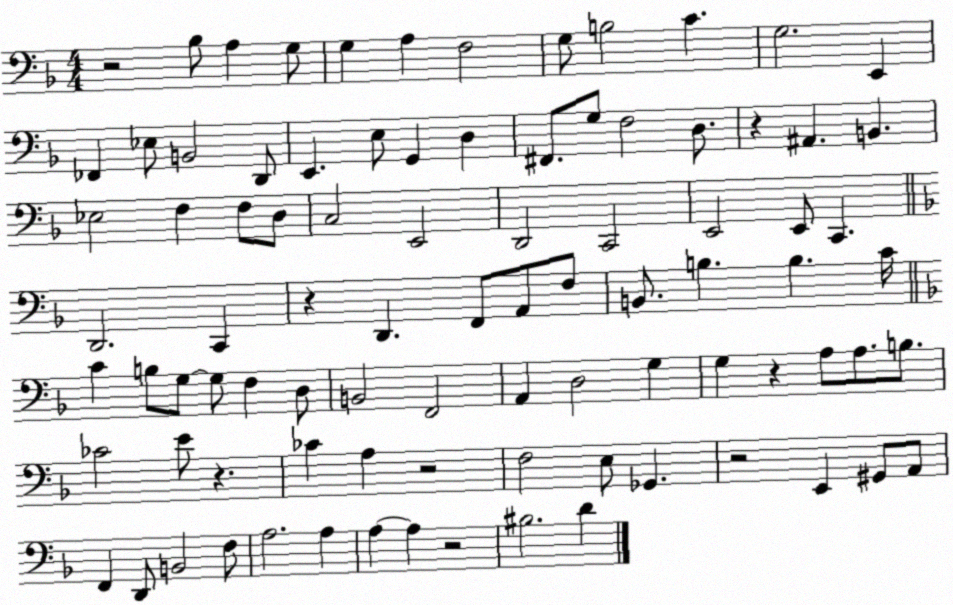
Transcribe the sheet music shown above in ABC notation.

X:1
T:
M:4/4
L:1/8
K:F clef=bass
z4 B, A,2 G, | G,2 A,2 F,4 | G, =B,4 C3 | G,6 E,,2 |
_F,,2 _E, =B,,4 D,, | E,,3 E, G,,2 D,2 | ^F,,3/2 G, =F,4 D,3/2 | z2 ^A,,3 =B,,3 |
_E,4 F,2 F, D, | C,4 E,,4 | D,,4 C,,4 | E,,4 E,, C,,3 ||
K:Dm clef=bass
D,,6 C,,2 | z2 D,,3 F,, A,, F, | =B,,3/2 =B,3 =B,3 C/2 ||
K:Dm clef=bass
C2 =B, G,- G, F,2 D, | =B,,4 F,,4 | A,,2 D,4 G,2 | G,2 z2 A, A,3/2 =B,3/2 |
_C4 E z3 | _C2 A,2 z4 | F,4 E, _G,,3 | z4 E,,2 ^G,, A,, |
F,,2 D,, =B,,4 F, | A,6 A,2 | A,2- A,2 z4 | ^B,6 D2 |]